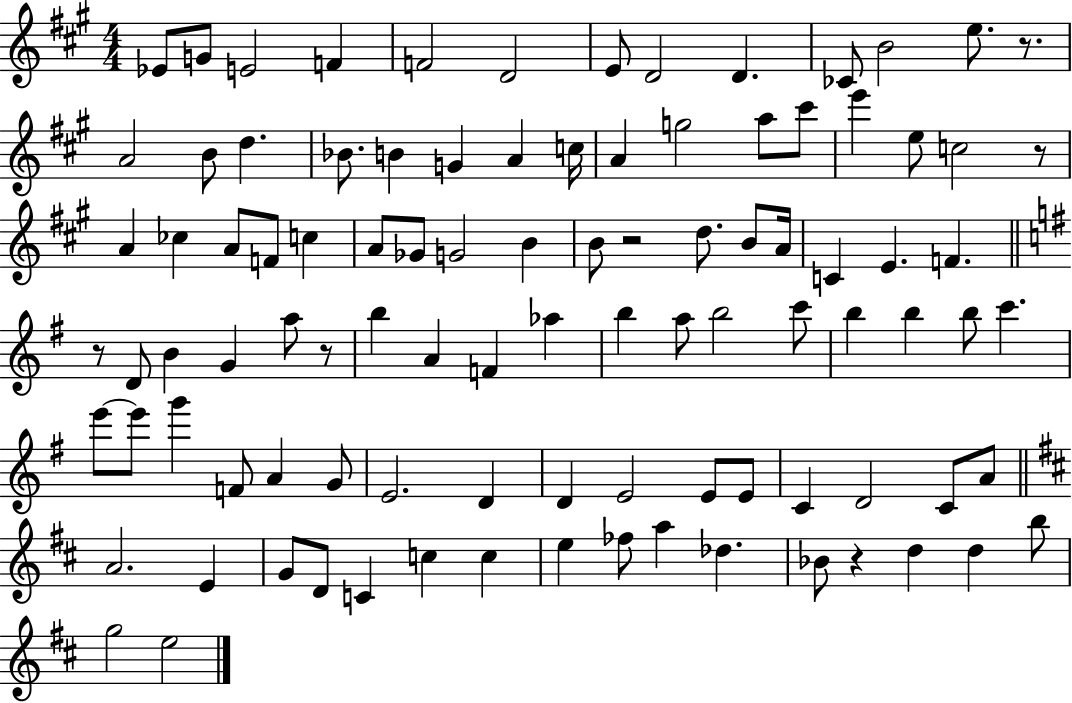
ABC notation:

X:1
T:
M:4/4
L:1/8
K:A
_E =G =E4 =F2 | =F4 D4 | E D4 D3 | _C B4 e3/2 z3/2 |
A4 B d3 | _B3/2 =B2 =G2 A2 =c/2 | A2 =g4 a c' | e'2 e =c4 z |
A2 _c2 A =F =c2 | A _G =G4 B2 | B z4 d3/2 B A/2 | =C2 E3 =F3 ||
K:G
z D B2 G2 a z | b2 A2 =F2 _a2 | b2 a b4 c' | b2 b2 b c'3 |
e'- e' g'2 =F A2 G | E6 D2 | D2 E4 E E | C2 D4 C A ||
K:D
A6 E2 | G D =C2 =c2 =c2 | e2 _f a2 _d3 | _B z2 d2 d2 =b |
g4 e4 |]